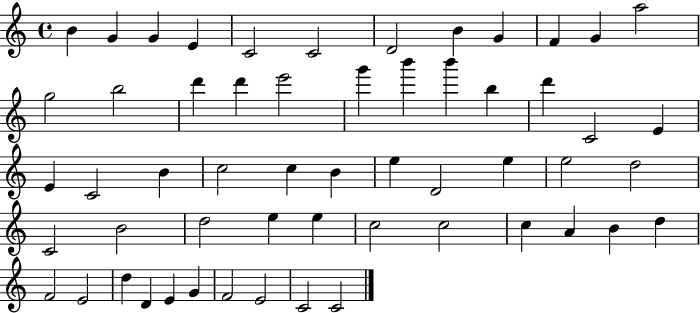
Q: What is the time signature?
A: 4/4